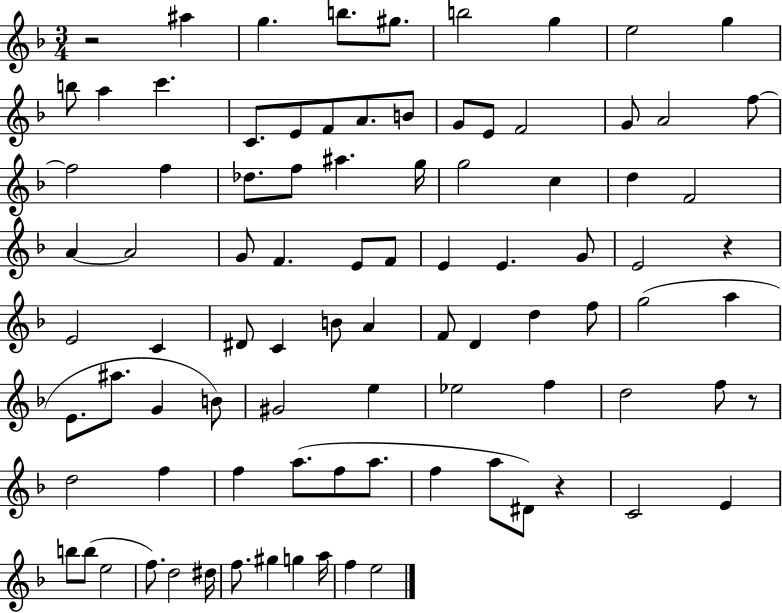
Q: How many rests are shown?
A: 4